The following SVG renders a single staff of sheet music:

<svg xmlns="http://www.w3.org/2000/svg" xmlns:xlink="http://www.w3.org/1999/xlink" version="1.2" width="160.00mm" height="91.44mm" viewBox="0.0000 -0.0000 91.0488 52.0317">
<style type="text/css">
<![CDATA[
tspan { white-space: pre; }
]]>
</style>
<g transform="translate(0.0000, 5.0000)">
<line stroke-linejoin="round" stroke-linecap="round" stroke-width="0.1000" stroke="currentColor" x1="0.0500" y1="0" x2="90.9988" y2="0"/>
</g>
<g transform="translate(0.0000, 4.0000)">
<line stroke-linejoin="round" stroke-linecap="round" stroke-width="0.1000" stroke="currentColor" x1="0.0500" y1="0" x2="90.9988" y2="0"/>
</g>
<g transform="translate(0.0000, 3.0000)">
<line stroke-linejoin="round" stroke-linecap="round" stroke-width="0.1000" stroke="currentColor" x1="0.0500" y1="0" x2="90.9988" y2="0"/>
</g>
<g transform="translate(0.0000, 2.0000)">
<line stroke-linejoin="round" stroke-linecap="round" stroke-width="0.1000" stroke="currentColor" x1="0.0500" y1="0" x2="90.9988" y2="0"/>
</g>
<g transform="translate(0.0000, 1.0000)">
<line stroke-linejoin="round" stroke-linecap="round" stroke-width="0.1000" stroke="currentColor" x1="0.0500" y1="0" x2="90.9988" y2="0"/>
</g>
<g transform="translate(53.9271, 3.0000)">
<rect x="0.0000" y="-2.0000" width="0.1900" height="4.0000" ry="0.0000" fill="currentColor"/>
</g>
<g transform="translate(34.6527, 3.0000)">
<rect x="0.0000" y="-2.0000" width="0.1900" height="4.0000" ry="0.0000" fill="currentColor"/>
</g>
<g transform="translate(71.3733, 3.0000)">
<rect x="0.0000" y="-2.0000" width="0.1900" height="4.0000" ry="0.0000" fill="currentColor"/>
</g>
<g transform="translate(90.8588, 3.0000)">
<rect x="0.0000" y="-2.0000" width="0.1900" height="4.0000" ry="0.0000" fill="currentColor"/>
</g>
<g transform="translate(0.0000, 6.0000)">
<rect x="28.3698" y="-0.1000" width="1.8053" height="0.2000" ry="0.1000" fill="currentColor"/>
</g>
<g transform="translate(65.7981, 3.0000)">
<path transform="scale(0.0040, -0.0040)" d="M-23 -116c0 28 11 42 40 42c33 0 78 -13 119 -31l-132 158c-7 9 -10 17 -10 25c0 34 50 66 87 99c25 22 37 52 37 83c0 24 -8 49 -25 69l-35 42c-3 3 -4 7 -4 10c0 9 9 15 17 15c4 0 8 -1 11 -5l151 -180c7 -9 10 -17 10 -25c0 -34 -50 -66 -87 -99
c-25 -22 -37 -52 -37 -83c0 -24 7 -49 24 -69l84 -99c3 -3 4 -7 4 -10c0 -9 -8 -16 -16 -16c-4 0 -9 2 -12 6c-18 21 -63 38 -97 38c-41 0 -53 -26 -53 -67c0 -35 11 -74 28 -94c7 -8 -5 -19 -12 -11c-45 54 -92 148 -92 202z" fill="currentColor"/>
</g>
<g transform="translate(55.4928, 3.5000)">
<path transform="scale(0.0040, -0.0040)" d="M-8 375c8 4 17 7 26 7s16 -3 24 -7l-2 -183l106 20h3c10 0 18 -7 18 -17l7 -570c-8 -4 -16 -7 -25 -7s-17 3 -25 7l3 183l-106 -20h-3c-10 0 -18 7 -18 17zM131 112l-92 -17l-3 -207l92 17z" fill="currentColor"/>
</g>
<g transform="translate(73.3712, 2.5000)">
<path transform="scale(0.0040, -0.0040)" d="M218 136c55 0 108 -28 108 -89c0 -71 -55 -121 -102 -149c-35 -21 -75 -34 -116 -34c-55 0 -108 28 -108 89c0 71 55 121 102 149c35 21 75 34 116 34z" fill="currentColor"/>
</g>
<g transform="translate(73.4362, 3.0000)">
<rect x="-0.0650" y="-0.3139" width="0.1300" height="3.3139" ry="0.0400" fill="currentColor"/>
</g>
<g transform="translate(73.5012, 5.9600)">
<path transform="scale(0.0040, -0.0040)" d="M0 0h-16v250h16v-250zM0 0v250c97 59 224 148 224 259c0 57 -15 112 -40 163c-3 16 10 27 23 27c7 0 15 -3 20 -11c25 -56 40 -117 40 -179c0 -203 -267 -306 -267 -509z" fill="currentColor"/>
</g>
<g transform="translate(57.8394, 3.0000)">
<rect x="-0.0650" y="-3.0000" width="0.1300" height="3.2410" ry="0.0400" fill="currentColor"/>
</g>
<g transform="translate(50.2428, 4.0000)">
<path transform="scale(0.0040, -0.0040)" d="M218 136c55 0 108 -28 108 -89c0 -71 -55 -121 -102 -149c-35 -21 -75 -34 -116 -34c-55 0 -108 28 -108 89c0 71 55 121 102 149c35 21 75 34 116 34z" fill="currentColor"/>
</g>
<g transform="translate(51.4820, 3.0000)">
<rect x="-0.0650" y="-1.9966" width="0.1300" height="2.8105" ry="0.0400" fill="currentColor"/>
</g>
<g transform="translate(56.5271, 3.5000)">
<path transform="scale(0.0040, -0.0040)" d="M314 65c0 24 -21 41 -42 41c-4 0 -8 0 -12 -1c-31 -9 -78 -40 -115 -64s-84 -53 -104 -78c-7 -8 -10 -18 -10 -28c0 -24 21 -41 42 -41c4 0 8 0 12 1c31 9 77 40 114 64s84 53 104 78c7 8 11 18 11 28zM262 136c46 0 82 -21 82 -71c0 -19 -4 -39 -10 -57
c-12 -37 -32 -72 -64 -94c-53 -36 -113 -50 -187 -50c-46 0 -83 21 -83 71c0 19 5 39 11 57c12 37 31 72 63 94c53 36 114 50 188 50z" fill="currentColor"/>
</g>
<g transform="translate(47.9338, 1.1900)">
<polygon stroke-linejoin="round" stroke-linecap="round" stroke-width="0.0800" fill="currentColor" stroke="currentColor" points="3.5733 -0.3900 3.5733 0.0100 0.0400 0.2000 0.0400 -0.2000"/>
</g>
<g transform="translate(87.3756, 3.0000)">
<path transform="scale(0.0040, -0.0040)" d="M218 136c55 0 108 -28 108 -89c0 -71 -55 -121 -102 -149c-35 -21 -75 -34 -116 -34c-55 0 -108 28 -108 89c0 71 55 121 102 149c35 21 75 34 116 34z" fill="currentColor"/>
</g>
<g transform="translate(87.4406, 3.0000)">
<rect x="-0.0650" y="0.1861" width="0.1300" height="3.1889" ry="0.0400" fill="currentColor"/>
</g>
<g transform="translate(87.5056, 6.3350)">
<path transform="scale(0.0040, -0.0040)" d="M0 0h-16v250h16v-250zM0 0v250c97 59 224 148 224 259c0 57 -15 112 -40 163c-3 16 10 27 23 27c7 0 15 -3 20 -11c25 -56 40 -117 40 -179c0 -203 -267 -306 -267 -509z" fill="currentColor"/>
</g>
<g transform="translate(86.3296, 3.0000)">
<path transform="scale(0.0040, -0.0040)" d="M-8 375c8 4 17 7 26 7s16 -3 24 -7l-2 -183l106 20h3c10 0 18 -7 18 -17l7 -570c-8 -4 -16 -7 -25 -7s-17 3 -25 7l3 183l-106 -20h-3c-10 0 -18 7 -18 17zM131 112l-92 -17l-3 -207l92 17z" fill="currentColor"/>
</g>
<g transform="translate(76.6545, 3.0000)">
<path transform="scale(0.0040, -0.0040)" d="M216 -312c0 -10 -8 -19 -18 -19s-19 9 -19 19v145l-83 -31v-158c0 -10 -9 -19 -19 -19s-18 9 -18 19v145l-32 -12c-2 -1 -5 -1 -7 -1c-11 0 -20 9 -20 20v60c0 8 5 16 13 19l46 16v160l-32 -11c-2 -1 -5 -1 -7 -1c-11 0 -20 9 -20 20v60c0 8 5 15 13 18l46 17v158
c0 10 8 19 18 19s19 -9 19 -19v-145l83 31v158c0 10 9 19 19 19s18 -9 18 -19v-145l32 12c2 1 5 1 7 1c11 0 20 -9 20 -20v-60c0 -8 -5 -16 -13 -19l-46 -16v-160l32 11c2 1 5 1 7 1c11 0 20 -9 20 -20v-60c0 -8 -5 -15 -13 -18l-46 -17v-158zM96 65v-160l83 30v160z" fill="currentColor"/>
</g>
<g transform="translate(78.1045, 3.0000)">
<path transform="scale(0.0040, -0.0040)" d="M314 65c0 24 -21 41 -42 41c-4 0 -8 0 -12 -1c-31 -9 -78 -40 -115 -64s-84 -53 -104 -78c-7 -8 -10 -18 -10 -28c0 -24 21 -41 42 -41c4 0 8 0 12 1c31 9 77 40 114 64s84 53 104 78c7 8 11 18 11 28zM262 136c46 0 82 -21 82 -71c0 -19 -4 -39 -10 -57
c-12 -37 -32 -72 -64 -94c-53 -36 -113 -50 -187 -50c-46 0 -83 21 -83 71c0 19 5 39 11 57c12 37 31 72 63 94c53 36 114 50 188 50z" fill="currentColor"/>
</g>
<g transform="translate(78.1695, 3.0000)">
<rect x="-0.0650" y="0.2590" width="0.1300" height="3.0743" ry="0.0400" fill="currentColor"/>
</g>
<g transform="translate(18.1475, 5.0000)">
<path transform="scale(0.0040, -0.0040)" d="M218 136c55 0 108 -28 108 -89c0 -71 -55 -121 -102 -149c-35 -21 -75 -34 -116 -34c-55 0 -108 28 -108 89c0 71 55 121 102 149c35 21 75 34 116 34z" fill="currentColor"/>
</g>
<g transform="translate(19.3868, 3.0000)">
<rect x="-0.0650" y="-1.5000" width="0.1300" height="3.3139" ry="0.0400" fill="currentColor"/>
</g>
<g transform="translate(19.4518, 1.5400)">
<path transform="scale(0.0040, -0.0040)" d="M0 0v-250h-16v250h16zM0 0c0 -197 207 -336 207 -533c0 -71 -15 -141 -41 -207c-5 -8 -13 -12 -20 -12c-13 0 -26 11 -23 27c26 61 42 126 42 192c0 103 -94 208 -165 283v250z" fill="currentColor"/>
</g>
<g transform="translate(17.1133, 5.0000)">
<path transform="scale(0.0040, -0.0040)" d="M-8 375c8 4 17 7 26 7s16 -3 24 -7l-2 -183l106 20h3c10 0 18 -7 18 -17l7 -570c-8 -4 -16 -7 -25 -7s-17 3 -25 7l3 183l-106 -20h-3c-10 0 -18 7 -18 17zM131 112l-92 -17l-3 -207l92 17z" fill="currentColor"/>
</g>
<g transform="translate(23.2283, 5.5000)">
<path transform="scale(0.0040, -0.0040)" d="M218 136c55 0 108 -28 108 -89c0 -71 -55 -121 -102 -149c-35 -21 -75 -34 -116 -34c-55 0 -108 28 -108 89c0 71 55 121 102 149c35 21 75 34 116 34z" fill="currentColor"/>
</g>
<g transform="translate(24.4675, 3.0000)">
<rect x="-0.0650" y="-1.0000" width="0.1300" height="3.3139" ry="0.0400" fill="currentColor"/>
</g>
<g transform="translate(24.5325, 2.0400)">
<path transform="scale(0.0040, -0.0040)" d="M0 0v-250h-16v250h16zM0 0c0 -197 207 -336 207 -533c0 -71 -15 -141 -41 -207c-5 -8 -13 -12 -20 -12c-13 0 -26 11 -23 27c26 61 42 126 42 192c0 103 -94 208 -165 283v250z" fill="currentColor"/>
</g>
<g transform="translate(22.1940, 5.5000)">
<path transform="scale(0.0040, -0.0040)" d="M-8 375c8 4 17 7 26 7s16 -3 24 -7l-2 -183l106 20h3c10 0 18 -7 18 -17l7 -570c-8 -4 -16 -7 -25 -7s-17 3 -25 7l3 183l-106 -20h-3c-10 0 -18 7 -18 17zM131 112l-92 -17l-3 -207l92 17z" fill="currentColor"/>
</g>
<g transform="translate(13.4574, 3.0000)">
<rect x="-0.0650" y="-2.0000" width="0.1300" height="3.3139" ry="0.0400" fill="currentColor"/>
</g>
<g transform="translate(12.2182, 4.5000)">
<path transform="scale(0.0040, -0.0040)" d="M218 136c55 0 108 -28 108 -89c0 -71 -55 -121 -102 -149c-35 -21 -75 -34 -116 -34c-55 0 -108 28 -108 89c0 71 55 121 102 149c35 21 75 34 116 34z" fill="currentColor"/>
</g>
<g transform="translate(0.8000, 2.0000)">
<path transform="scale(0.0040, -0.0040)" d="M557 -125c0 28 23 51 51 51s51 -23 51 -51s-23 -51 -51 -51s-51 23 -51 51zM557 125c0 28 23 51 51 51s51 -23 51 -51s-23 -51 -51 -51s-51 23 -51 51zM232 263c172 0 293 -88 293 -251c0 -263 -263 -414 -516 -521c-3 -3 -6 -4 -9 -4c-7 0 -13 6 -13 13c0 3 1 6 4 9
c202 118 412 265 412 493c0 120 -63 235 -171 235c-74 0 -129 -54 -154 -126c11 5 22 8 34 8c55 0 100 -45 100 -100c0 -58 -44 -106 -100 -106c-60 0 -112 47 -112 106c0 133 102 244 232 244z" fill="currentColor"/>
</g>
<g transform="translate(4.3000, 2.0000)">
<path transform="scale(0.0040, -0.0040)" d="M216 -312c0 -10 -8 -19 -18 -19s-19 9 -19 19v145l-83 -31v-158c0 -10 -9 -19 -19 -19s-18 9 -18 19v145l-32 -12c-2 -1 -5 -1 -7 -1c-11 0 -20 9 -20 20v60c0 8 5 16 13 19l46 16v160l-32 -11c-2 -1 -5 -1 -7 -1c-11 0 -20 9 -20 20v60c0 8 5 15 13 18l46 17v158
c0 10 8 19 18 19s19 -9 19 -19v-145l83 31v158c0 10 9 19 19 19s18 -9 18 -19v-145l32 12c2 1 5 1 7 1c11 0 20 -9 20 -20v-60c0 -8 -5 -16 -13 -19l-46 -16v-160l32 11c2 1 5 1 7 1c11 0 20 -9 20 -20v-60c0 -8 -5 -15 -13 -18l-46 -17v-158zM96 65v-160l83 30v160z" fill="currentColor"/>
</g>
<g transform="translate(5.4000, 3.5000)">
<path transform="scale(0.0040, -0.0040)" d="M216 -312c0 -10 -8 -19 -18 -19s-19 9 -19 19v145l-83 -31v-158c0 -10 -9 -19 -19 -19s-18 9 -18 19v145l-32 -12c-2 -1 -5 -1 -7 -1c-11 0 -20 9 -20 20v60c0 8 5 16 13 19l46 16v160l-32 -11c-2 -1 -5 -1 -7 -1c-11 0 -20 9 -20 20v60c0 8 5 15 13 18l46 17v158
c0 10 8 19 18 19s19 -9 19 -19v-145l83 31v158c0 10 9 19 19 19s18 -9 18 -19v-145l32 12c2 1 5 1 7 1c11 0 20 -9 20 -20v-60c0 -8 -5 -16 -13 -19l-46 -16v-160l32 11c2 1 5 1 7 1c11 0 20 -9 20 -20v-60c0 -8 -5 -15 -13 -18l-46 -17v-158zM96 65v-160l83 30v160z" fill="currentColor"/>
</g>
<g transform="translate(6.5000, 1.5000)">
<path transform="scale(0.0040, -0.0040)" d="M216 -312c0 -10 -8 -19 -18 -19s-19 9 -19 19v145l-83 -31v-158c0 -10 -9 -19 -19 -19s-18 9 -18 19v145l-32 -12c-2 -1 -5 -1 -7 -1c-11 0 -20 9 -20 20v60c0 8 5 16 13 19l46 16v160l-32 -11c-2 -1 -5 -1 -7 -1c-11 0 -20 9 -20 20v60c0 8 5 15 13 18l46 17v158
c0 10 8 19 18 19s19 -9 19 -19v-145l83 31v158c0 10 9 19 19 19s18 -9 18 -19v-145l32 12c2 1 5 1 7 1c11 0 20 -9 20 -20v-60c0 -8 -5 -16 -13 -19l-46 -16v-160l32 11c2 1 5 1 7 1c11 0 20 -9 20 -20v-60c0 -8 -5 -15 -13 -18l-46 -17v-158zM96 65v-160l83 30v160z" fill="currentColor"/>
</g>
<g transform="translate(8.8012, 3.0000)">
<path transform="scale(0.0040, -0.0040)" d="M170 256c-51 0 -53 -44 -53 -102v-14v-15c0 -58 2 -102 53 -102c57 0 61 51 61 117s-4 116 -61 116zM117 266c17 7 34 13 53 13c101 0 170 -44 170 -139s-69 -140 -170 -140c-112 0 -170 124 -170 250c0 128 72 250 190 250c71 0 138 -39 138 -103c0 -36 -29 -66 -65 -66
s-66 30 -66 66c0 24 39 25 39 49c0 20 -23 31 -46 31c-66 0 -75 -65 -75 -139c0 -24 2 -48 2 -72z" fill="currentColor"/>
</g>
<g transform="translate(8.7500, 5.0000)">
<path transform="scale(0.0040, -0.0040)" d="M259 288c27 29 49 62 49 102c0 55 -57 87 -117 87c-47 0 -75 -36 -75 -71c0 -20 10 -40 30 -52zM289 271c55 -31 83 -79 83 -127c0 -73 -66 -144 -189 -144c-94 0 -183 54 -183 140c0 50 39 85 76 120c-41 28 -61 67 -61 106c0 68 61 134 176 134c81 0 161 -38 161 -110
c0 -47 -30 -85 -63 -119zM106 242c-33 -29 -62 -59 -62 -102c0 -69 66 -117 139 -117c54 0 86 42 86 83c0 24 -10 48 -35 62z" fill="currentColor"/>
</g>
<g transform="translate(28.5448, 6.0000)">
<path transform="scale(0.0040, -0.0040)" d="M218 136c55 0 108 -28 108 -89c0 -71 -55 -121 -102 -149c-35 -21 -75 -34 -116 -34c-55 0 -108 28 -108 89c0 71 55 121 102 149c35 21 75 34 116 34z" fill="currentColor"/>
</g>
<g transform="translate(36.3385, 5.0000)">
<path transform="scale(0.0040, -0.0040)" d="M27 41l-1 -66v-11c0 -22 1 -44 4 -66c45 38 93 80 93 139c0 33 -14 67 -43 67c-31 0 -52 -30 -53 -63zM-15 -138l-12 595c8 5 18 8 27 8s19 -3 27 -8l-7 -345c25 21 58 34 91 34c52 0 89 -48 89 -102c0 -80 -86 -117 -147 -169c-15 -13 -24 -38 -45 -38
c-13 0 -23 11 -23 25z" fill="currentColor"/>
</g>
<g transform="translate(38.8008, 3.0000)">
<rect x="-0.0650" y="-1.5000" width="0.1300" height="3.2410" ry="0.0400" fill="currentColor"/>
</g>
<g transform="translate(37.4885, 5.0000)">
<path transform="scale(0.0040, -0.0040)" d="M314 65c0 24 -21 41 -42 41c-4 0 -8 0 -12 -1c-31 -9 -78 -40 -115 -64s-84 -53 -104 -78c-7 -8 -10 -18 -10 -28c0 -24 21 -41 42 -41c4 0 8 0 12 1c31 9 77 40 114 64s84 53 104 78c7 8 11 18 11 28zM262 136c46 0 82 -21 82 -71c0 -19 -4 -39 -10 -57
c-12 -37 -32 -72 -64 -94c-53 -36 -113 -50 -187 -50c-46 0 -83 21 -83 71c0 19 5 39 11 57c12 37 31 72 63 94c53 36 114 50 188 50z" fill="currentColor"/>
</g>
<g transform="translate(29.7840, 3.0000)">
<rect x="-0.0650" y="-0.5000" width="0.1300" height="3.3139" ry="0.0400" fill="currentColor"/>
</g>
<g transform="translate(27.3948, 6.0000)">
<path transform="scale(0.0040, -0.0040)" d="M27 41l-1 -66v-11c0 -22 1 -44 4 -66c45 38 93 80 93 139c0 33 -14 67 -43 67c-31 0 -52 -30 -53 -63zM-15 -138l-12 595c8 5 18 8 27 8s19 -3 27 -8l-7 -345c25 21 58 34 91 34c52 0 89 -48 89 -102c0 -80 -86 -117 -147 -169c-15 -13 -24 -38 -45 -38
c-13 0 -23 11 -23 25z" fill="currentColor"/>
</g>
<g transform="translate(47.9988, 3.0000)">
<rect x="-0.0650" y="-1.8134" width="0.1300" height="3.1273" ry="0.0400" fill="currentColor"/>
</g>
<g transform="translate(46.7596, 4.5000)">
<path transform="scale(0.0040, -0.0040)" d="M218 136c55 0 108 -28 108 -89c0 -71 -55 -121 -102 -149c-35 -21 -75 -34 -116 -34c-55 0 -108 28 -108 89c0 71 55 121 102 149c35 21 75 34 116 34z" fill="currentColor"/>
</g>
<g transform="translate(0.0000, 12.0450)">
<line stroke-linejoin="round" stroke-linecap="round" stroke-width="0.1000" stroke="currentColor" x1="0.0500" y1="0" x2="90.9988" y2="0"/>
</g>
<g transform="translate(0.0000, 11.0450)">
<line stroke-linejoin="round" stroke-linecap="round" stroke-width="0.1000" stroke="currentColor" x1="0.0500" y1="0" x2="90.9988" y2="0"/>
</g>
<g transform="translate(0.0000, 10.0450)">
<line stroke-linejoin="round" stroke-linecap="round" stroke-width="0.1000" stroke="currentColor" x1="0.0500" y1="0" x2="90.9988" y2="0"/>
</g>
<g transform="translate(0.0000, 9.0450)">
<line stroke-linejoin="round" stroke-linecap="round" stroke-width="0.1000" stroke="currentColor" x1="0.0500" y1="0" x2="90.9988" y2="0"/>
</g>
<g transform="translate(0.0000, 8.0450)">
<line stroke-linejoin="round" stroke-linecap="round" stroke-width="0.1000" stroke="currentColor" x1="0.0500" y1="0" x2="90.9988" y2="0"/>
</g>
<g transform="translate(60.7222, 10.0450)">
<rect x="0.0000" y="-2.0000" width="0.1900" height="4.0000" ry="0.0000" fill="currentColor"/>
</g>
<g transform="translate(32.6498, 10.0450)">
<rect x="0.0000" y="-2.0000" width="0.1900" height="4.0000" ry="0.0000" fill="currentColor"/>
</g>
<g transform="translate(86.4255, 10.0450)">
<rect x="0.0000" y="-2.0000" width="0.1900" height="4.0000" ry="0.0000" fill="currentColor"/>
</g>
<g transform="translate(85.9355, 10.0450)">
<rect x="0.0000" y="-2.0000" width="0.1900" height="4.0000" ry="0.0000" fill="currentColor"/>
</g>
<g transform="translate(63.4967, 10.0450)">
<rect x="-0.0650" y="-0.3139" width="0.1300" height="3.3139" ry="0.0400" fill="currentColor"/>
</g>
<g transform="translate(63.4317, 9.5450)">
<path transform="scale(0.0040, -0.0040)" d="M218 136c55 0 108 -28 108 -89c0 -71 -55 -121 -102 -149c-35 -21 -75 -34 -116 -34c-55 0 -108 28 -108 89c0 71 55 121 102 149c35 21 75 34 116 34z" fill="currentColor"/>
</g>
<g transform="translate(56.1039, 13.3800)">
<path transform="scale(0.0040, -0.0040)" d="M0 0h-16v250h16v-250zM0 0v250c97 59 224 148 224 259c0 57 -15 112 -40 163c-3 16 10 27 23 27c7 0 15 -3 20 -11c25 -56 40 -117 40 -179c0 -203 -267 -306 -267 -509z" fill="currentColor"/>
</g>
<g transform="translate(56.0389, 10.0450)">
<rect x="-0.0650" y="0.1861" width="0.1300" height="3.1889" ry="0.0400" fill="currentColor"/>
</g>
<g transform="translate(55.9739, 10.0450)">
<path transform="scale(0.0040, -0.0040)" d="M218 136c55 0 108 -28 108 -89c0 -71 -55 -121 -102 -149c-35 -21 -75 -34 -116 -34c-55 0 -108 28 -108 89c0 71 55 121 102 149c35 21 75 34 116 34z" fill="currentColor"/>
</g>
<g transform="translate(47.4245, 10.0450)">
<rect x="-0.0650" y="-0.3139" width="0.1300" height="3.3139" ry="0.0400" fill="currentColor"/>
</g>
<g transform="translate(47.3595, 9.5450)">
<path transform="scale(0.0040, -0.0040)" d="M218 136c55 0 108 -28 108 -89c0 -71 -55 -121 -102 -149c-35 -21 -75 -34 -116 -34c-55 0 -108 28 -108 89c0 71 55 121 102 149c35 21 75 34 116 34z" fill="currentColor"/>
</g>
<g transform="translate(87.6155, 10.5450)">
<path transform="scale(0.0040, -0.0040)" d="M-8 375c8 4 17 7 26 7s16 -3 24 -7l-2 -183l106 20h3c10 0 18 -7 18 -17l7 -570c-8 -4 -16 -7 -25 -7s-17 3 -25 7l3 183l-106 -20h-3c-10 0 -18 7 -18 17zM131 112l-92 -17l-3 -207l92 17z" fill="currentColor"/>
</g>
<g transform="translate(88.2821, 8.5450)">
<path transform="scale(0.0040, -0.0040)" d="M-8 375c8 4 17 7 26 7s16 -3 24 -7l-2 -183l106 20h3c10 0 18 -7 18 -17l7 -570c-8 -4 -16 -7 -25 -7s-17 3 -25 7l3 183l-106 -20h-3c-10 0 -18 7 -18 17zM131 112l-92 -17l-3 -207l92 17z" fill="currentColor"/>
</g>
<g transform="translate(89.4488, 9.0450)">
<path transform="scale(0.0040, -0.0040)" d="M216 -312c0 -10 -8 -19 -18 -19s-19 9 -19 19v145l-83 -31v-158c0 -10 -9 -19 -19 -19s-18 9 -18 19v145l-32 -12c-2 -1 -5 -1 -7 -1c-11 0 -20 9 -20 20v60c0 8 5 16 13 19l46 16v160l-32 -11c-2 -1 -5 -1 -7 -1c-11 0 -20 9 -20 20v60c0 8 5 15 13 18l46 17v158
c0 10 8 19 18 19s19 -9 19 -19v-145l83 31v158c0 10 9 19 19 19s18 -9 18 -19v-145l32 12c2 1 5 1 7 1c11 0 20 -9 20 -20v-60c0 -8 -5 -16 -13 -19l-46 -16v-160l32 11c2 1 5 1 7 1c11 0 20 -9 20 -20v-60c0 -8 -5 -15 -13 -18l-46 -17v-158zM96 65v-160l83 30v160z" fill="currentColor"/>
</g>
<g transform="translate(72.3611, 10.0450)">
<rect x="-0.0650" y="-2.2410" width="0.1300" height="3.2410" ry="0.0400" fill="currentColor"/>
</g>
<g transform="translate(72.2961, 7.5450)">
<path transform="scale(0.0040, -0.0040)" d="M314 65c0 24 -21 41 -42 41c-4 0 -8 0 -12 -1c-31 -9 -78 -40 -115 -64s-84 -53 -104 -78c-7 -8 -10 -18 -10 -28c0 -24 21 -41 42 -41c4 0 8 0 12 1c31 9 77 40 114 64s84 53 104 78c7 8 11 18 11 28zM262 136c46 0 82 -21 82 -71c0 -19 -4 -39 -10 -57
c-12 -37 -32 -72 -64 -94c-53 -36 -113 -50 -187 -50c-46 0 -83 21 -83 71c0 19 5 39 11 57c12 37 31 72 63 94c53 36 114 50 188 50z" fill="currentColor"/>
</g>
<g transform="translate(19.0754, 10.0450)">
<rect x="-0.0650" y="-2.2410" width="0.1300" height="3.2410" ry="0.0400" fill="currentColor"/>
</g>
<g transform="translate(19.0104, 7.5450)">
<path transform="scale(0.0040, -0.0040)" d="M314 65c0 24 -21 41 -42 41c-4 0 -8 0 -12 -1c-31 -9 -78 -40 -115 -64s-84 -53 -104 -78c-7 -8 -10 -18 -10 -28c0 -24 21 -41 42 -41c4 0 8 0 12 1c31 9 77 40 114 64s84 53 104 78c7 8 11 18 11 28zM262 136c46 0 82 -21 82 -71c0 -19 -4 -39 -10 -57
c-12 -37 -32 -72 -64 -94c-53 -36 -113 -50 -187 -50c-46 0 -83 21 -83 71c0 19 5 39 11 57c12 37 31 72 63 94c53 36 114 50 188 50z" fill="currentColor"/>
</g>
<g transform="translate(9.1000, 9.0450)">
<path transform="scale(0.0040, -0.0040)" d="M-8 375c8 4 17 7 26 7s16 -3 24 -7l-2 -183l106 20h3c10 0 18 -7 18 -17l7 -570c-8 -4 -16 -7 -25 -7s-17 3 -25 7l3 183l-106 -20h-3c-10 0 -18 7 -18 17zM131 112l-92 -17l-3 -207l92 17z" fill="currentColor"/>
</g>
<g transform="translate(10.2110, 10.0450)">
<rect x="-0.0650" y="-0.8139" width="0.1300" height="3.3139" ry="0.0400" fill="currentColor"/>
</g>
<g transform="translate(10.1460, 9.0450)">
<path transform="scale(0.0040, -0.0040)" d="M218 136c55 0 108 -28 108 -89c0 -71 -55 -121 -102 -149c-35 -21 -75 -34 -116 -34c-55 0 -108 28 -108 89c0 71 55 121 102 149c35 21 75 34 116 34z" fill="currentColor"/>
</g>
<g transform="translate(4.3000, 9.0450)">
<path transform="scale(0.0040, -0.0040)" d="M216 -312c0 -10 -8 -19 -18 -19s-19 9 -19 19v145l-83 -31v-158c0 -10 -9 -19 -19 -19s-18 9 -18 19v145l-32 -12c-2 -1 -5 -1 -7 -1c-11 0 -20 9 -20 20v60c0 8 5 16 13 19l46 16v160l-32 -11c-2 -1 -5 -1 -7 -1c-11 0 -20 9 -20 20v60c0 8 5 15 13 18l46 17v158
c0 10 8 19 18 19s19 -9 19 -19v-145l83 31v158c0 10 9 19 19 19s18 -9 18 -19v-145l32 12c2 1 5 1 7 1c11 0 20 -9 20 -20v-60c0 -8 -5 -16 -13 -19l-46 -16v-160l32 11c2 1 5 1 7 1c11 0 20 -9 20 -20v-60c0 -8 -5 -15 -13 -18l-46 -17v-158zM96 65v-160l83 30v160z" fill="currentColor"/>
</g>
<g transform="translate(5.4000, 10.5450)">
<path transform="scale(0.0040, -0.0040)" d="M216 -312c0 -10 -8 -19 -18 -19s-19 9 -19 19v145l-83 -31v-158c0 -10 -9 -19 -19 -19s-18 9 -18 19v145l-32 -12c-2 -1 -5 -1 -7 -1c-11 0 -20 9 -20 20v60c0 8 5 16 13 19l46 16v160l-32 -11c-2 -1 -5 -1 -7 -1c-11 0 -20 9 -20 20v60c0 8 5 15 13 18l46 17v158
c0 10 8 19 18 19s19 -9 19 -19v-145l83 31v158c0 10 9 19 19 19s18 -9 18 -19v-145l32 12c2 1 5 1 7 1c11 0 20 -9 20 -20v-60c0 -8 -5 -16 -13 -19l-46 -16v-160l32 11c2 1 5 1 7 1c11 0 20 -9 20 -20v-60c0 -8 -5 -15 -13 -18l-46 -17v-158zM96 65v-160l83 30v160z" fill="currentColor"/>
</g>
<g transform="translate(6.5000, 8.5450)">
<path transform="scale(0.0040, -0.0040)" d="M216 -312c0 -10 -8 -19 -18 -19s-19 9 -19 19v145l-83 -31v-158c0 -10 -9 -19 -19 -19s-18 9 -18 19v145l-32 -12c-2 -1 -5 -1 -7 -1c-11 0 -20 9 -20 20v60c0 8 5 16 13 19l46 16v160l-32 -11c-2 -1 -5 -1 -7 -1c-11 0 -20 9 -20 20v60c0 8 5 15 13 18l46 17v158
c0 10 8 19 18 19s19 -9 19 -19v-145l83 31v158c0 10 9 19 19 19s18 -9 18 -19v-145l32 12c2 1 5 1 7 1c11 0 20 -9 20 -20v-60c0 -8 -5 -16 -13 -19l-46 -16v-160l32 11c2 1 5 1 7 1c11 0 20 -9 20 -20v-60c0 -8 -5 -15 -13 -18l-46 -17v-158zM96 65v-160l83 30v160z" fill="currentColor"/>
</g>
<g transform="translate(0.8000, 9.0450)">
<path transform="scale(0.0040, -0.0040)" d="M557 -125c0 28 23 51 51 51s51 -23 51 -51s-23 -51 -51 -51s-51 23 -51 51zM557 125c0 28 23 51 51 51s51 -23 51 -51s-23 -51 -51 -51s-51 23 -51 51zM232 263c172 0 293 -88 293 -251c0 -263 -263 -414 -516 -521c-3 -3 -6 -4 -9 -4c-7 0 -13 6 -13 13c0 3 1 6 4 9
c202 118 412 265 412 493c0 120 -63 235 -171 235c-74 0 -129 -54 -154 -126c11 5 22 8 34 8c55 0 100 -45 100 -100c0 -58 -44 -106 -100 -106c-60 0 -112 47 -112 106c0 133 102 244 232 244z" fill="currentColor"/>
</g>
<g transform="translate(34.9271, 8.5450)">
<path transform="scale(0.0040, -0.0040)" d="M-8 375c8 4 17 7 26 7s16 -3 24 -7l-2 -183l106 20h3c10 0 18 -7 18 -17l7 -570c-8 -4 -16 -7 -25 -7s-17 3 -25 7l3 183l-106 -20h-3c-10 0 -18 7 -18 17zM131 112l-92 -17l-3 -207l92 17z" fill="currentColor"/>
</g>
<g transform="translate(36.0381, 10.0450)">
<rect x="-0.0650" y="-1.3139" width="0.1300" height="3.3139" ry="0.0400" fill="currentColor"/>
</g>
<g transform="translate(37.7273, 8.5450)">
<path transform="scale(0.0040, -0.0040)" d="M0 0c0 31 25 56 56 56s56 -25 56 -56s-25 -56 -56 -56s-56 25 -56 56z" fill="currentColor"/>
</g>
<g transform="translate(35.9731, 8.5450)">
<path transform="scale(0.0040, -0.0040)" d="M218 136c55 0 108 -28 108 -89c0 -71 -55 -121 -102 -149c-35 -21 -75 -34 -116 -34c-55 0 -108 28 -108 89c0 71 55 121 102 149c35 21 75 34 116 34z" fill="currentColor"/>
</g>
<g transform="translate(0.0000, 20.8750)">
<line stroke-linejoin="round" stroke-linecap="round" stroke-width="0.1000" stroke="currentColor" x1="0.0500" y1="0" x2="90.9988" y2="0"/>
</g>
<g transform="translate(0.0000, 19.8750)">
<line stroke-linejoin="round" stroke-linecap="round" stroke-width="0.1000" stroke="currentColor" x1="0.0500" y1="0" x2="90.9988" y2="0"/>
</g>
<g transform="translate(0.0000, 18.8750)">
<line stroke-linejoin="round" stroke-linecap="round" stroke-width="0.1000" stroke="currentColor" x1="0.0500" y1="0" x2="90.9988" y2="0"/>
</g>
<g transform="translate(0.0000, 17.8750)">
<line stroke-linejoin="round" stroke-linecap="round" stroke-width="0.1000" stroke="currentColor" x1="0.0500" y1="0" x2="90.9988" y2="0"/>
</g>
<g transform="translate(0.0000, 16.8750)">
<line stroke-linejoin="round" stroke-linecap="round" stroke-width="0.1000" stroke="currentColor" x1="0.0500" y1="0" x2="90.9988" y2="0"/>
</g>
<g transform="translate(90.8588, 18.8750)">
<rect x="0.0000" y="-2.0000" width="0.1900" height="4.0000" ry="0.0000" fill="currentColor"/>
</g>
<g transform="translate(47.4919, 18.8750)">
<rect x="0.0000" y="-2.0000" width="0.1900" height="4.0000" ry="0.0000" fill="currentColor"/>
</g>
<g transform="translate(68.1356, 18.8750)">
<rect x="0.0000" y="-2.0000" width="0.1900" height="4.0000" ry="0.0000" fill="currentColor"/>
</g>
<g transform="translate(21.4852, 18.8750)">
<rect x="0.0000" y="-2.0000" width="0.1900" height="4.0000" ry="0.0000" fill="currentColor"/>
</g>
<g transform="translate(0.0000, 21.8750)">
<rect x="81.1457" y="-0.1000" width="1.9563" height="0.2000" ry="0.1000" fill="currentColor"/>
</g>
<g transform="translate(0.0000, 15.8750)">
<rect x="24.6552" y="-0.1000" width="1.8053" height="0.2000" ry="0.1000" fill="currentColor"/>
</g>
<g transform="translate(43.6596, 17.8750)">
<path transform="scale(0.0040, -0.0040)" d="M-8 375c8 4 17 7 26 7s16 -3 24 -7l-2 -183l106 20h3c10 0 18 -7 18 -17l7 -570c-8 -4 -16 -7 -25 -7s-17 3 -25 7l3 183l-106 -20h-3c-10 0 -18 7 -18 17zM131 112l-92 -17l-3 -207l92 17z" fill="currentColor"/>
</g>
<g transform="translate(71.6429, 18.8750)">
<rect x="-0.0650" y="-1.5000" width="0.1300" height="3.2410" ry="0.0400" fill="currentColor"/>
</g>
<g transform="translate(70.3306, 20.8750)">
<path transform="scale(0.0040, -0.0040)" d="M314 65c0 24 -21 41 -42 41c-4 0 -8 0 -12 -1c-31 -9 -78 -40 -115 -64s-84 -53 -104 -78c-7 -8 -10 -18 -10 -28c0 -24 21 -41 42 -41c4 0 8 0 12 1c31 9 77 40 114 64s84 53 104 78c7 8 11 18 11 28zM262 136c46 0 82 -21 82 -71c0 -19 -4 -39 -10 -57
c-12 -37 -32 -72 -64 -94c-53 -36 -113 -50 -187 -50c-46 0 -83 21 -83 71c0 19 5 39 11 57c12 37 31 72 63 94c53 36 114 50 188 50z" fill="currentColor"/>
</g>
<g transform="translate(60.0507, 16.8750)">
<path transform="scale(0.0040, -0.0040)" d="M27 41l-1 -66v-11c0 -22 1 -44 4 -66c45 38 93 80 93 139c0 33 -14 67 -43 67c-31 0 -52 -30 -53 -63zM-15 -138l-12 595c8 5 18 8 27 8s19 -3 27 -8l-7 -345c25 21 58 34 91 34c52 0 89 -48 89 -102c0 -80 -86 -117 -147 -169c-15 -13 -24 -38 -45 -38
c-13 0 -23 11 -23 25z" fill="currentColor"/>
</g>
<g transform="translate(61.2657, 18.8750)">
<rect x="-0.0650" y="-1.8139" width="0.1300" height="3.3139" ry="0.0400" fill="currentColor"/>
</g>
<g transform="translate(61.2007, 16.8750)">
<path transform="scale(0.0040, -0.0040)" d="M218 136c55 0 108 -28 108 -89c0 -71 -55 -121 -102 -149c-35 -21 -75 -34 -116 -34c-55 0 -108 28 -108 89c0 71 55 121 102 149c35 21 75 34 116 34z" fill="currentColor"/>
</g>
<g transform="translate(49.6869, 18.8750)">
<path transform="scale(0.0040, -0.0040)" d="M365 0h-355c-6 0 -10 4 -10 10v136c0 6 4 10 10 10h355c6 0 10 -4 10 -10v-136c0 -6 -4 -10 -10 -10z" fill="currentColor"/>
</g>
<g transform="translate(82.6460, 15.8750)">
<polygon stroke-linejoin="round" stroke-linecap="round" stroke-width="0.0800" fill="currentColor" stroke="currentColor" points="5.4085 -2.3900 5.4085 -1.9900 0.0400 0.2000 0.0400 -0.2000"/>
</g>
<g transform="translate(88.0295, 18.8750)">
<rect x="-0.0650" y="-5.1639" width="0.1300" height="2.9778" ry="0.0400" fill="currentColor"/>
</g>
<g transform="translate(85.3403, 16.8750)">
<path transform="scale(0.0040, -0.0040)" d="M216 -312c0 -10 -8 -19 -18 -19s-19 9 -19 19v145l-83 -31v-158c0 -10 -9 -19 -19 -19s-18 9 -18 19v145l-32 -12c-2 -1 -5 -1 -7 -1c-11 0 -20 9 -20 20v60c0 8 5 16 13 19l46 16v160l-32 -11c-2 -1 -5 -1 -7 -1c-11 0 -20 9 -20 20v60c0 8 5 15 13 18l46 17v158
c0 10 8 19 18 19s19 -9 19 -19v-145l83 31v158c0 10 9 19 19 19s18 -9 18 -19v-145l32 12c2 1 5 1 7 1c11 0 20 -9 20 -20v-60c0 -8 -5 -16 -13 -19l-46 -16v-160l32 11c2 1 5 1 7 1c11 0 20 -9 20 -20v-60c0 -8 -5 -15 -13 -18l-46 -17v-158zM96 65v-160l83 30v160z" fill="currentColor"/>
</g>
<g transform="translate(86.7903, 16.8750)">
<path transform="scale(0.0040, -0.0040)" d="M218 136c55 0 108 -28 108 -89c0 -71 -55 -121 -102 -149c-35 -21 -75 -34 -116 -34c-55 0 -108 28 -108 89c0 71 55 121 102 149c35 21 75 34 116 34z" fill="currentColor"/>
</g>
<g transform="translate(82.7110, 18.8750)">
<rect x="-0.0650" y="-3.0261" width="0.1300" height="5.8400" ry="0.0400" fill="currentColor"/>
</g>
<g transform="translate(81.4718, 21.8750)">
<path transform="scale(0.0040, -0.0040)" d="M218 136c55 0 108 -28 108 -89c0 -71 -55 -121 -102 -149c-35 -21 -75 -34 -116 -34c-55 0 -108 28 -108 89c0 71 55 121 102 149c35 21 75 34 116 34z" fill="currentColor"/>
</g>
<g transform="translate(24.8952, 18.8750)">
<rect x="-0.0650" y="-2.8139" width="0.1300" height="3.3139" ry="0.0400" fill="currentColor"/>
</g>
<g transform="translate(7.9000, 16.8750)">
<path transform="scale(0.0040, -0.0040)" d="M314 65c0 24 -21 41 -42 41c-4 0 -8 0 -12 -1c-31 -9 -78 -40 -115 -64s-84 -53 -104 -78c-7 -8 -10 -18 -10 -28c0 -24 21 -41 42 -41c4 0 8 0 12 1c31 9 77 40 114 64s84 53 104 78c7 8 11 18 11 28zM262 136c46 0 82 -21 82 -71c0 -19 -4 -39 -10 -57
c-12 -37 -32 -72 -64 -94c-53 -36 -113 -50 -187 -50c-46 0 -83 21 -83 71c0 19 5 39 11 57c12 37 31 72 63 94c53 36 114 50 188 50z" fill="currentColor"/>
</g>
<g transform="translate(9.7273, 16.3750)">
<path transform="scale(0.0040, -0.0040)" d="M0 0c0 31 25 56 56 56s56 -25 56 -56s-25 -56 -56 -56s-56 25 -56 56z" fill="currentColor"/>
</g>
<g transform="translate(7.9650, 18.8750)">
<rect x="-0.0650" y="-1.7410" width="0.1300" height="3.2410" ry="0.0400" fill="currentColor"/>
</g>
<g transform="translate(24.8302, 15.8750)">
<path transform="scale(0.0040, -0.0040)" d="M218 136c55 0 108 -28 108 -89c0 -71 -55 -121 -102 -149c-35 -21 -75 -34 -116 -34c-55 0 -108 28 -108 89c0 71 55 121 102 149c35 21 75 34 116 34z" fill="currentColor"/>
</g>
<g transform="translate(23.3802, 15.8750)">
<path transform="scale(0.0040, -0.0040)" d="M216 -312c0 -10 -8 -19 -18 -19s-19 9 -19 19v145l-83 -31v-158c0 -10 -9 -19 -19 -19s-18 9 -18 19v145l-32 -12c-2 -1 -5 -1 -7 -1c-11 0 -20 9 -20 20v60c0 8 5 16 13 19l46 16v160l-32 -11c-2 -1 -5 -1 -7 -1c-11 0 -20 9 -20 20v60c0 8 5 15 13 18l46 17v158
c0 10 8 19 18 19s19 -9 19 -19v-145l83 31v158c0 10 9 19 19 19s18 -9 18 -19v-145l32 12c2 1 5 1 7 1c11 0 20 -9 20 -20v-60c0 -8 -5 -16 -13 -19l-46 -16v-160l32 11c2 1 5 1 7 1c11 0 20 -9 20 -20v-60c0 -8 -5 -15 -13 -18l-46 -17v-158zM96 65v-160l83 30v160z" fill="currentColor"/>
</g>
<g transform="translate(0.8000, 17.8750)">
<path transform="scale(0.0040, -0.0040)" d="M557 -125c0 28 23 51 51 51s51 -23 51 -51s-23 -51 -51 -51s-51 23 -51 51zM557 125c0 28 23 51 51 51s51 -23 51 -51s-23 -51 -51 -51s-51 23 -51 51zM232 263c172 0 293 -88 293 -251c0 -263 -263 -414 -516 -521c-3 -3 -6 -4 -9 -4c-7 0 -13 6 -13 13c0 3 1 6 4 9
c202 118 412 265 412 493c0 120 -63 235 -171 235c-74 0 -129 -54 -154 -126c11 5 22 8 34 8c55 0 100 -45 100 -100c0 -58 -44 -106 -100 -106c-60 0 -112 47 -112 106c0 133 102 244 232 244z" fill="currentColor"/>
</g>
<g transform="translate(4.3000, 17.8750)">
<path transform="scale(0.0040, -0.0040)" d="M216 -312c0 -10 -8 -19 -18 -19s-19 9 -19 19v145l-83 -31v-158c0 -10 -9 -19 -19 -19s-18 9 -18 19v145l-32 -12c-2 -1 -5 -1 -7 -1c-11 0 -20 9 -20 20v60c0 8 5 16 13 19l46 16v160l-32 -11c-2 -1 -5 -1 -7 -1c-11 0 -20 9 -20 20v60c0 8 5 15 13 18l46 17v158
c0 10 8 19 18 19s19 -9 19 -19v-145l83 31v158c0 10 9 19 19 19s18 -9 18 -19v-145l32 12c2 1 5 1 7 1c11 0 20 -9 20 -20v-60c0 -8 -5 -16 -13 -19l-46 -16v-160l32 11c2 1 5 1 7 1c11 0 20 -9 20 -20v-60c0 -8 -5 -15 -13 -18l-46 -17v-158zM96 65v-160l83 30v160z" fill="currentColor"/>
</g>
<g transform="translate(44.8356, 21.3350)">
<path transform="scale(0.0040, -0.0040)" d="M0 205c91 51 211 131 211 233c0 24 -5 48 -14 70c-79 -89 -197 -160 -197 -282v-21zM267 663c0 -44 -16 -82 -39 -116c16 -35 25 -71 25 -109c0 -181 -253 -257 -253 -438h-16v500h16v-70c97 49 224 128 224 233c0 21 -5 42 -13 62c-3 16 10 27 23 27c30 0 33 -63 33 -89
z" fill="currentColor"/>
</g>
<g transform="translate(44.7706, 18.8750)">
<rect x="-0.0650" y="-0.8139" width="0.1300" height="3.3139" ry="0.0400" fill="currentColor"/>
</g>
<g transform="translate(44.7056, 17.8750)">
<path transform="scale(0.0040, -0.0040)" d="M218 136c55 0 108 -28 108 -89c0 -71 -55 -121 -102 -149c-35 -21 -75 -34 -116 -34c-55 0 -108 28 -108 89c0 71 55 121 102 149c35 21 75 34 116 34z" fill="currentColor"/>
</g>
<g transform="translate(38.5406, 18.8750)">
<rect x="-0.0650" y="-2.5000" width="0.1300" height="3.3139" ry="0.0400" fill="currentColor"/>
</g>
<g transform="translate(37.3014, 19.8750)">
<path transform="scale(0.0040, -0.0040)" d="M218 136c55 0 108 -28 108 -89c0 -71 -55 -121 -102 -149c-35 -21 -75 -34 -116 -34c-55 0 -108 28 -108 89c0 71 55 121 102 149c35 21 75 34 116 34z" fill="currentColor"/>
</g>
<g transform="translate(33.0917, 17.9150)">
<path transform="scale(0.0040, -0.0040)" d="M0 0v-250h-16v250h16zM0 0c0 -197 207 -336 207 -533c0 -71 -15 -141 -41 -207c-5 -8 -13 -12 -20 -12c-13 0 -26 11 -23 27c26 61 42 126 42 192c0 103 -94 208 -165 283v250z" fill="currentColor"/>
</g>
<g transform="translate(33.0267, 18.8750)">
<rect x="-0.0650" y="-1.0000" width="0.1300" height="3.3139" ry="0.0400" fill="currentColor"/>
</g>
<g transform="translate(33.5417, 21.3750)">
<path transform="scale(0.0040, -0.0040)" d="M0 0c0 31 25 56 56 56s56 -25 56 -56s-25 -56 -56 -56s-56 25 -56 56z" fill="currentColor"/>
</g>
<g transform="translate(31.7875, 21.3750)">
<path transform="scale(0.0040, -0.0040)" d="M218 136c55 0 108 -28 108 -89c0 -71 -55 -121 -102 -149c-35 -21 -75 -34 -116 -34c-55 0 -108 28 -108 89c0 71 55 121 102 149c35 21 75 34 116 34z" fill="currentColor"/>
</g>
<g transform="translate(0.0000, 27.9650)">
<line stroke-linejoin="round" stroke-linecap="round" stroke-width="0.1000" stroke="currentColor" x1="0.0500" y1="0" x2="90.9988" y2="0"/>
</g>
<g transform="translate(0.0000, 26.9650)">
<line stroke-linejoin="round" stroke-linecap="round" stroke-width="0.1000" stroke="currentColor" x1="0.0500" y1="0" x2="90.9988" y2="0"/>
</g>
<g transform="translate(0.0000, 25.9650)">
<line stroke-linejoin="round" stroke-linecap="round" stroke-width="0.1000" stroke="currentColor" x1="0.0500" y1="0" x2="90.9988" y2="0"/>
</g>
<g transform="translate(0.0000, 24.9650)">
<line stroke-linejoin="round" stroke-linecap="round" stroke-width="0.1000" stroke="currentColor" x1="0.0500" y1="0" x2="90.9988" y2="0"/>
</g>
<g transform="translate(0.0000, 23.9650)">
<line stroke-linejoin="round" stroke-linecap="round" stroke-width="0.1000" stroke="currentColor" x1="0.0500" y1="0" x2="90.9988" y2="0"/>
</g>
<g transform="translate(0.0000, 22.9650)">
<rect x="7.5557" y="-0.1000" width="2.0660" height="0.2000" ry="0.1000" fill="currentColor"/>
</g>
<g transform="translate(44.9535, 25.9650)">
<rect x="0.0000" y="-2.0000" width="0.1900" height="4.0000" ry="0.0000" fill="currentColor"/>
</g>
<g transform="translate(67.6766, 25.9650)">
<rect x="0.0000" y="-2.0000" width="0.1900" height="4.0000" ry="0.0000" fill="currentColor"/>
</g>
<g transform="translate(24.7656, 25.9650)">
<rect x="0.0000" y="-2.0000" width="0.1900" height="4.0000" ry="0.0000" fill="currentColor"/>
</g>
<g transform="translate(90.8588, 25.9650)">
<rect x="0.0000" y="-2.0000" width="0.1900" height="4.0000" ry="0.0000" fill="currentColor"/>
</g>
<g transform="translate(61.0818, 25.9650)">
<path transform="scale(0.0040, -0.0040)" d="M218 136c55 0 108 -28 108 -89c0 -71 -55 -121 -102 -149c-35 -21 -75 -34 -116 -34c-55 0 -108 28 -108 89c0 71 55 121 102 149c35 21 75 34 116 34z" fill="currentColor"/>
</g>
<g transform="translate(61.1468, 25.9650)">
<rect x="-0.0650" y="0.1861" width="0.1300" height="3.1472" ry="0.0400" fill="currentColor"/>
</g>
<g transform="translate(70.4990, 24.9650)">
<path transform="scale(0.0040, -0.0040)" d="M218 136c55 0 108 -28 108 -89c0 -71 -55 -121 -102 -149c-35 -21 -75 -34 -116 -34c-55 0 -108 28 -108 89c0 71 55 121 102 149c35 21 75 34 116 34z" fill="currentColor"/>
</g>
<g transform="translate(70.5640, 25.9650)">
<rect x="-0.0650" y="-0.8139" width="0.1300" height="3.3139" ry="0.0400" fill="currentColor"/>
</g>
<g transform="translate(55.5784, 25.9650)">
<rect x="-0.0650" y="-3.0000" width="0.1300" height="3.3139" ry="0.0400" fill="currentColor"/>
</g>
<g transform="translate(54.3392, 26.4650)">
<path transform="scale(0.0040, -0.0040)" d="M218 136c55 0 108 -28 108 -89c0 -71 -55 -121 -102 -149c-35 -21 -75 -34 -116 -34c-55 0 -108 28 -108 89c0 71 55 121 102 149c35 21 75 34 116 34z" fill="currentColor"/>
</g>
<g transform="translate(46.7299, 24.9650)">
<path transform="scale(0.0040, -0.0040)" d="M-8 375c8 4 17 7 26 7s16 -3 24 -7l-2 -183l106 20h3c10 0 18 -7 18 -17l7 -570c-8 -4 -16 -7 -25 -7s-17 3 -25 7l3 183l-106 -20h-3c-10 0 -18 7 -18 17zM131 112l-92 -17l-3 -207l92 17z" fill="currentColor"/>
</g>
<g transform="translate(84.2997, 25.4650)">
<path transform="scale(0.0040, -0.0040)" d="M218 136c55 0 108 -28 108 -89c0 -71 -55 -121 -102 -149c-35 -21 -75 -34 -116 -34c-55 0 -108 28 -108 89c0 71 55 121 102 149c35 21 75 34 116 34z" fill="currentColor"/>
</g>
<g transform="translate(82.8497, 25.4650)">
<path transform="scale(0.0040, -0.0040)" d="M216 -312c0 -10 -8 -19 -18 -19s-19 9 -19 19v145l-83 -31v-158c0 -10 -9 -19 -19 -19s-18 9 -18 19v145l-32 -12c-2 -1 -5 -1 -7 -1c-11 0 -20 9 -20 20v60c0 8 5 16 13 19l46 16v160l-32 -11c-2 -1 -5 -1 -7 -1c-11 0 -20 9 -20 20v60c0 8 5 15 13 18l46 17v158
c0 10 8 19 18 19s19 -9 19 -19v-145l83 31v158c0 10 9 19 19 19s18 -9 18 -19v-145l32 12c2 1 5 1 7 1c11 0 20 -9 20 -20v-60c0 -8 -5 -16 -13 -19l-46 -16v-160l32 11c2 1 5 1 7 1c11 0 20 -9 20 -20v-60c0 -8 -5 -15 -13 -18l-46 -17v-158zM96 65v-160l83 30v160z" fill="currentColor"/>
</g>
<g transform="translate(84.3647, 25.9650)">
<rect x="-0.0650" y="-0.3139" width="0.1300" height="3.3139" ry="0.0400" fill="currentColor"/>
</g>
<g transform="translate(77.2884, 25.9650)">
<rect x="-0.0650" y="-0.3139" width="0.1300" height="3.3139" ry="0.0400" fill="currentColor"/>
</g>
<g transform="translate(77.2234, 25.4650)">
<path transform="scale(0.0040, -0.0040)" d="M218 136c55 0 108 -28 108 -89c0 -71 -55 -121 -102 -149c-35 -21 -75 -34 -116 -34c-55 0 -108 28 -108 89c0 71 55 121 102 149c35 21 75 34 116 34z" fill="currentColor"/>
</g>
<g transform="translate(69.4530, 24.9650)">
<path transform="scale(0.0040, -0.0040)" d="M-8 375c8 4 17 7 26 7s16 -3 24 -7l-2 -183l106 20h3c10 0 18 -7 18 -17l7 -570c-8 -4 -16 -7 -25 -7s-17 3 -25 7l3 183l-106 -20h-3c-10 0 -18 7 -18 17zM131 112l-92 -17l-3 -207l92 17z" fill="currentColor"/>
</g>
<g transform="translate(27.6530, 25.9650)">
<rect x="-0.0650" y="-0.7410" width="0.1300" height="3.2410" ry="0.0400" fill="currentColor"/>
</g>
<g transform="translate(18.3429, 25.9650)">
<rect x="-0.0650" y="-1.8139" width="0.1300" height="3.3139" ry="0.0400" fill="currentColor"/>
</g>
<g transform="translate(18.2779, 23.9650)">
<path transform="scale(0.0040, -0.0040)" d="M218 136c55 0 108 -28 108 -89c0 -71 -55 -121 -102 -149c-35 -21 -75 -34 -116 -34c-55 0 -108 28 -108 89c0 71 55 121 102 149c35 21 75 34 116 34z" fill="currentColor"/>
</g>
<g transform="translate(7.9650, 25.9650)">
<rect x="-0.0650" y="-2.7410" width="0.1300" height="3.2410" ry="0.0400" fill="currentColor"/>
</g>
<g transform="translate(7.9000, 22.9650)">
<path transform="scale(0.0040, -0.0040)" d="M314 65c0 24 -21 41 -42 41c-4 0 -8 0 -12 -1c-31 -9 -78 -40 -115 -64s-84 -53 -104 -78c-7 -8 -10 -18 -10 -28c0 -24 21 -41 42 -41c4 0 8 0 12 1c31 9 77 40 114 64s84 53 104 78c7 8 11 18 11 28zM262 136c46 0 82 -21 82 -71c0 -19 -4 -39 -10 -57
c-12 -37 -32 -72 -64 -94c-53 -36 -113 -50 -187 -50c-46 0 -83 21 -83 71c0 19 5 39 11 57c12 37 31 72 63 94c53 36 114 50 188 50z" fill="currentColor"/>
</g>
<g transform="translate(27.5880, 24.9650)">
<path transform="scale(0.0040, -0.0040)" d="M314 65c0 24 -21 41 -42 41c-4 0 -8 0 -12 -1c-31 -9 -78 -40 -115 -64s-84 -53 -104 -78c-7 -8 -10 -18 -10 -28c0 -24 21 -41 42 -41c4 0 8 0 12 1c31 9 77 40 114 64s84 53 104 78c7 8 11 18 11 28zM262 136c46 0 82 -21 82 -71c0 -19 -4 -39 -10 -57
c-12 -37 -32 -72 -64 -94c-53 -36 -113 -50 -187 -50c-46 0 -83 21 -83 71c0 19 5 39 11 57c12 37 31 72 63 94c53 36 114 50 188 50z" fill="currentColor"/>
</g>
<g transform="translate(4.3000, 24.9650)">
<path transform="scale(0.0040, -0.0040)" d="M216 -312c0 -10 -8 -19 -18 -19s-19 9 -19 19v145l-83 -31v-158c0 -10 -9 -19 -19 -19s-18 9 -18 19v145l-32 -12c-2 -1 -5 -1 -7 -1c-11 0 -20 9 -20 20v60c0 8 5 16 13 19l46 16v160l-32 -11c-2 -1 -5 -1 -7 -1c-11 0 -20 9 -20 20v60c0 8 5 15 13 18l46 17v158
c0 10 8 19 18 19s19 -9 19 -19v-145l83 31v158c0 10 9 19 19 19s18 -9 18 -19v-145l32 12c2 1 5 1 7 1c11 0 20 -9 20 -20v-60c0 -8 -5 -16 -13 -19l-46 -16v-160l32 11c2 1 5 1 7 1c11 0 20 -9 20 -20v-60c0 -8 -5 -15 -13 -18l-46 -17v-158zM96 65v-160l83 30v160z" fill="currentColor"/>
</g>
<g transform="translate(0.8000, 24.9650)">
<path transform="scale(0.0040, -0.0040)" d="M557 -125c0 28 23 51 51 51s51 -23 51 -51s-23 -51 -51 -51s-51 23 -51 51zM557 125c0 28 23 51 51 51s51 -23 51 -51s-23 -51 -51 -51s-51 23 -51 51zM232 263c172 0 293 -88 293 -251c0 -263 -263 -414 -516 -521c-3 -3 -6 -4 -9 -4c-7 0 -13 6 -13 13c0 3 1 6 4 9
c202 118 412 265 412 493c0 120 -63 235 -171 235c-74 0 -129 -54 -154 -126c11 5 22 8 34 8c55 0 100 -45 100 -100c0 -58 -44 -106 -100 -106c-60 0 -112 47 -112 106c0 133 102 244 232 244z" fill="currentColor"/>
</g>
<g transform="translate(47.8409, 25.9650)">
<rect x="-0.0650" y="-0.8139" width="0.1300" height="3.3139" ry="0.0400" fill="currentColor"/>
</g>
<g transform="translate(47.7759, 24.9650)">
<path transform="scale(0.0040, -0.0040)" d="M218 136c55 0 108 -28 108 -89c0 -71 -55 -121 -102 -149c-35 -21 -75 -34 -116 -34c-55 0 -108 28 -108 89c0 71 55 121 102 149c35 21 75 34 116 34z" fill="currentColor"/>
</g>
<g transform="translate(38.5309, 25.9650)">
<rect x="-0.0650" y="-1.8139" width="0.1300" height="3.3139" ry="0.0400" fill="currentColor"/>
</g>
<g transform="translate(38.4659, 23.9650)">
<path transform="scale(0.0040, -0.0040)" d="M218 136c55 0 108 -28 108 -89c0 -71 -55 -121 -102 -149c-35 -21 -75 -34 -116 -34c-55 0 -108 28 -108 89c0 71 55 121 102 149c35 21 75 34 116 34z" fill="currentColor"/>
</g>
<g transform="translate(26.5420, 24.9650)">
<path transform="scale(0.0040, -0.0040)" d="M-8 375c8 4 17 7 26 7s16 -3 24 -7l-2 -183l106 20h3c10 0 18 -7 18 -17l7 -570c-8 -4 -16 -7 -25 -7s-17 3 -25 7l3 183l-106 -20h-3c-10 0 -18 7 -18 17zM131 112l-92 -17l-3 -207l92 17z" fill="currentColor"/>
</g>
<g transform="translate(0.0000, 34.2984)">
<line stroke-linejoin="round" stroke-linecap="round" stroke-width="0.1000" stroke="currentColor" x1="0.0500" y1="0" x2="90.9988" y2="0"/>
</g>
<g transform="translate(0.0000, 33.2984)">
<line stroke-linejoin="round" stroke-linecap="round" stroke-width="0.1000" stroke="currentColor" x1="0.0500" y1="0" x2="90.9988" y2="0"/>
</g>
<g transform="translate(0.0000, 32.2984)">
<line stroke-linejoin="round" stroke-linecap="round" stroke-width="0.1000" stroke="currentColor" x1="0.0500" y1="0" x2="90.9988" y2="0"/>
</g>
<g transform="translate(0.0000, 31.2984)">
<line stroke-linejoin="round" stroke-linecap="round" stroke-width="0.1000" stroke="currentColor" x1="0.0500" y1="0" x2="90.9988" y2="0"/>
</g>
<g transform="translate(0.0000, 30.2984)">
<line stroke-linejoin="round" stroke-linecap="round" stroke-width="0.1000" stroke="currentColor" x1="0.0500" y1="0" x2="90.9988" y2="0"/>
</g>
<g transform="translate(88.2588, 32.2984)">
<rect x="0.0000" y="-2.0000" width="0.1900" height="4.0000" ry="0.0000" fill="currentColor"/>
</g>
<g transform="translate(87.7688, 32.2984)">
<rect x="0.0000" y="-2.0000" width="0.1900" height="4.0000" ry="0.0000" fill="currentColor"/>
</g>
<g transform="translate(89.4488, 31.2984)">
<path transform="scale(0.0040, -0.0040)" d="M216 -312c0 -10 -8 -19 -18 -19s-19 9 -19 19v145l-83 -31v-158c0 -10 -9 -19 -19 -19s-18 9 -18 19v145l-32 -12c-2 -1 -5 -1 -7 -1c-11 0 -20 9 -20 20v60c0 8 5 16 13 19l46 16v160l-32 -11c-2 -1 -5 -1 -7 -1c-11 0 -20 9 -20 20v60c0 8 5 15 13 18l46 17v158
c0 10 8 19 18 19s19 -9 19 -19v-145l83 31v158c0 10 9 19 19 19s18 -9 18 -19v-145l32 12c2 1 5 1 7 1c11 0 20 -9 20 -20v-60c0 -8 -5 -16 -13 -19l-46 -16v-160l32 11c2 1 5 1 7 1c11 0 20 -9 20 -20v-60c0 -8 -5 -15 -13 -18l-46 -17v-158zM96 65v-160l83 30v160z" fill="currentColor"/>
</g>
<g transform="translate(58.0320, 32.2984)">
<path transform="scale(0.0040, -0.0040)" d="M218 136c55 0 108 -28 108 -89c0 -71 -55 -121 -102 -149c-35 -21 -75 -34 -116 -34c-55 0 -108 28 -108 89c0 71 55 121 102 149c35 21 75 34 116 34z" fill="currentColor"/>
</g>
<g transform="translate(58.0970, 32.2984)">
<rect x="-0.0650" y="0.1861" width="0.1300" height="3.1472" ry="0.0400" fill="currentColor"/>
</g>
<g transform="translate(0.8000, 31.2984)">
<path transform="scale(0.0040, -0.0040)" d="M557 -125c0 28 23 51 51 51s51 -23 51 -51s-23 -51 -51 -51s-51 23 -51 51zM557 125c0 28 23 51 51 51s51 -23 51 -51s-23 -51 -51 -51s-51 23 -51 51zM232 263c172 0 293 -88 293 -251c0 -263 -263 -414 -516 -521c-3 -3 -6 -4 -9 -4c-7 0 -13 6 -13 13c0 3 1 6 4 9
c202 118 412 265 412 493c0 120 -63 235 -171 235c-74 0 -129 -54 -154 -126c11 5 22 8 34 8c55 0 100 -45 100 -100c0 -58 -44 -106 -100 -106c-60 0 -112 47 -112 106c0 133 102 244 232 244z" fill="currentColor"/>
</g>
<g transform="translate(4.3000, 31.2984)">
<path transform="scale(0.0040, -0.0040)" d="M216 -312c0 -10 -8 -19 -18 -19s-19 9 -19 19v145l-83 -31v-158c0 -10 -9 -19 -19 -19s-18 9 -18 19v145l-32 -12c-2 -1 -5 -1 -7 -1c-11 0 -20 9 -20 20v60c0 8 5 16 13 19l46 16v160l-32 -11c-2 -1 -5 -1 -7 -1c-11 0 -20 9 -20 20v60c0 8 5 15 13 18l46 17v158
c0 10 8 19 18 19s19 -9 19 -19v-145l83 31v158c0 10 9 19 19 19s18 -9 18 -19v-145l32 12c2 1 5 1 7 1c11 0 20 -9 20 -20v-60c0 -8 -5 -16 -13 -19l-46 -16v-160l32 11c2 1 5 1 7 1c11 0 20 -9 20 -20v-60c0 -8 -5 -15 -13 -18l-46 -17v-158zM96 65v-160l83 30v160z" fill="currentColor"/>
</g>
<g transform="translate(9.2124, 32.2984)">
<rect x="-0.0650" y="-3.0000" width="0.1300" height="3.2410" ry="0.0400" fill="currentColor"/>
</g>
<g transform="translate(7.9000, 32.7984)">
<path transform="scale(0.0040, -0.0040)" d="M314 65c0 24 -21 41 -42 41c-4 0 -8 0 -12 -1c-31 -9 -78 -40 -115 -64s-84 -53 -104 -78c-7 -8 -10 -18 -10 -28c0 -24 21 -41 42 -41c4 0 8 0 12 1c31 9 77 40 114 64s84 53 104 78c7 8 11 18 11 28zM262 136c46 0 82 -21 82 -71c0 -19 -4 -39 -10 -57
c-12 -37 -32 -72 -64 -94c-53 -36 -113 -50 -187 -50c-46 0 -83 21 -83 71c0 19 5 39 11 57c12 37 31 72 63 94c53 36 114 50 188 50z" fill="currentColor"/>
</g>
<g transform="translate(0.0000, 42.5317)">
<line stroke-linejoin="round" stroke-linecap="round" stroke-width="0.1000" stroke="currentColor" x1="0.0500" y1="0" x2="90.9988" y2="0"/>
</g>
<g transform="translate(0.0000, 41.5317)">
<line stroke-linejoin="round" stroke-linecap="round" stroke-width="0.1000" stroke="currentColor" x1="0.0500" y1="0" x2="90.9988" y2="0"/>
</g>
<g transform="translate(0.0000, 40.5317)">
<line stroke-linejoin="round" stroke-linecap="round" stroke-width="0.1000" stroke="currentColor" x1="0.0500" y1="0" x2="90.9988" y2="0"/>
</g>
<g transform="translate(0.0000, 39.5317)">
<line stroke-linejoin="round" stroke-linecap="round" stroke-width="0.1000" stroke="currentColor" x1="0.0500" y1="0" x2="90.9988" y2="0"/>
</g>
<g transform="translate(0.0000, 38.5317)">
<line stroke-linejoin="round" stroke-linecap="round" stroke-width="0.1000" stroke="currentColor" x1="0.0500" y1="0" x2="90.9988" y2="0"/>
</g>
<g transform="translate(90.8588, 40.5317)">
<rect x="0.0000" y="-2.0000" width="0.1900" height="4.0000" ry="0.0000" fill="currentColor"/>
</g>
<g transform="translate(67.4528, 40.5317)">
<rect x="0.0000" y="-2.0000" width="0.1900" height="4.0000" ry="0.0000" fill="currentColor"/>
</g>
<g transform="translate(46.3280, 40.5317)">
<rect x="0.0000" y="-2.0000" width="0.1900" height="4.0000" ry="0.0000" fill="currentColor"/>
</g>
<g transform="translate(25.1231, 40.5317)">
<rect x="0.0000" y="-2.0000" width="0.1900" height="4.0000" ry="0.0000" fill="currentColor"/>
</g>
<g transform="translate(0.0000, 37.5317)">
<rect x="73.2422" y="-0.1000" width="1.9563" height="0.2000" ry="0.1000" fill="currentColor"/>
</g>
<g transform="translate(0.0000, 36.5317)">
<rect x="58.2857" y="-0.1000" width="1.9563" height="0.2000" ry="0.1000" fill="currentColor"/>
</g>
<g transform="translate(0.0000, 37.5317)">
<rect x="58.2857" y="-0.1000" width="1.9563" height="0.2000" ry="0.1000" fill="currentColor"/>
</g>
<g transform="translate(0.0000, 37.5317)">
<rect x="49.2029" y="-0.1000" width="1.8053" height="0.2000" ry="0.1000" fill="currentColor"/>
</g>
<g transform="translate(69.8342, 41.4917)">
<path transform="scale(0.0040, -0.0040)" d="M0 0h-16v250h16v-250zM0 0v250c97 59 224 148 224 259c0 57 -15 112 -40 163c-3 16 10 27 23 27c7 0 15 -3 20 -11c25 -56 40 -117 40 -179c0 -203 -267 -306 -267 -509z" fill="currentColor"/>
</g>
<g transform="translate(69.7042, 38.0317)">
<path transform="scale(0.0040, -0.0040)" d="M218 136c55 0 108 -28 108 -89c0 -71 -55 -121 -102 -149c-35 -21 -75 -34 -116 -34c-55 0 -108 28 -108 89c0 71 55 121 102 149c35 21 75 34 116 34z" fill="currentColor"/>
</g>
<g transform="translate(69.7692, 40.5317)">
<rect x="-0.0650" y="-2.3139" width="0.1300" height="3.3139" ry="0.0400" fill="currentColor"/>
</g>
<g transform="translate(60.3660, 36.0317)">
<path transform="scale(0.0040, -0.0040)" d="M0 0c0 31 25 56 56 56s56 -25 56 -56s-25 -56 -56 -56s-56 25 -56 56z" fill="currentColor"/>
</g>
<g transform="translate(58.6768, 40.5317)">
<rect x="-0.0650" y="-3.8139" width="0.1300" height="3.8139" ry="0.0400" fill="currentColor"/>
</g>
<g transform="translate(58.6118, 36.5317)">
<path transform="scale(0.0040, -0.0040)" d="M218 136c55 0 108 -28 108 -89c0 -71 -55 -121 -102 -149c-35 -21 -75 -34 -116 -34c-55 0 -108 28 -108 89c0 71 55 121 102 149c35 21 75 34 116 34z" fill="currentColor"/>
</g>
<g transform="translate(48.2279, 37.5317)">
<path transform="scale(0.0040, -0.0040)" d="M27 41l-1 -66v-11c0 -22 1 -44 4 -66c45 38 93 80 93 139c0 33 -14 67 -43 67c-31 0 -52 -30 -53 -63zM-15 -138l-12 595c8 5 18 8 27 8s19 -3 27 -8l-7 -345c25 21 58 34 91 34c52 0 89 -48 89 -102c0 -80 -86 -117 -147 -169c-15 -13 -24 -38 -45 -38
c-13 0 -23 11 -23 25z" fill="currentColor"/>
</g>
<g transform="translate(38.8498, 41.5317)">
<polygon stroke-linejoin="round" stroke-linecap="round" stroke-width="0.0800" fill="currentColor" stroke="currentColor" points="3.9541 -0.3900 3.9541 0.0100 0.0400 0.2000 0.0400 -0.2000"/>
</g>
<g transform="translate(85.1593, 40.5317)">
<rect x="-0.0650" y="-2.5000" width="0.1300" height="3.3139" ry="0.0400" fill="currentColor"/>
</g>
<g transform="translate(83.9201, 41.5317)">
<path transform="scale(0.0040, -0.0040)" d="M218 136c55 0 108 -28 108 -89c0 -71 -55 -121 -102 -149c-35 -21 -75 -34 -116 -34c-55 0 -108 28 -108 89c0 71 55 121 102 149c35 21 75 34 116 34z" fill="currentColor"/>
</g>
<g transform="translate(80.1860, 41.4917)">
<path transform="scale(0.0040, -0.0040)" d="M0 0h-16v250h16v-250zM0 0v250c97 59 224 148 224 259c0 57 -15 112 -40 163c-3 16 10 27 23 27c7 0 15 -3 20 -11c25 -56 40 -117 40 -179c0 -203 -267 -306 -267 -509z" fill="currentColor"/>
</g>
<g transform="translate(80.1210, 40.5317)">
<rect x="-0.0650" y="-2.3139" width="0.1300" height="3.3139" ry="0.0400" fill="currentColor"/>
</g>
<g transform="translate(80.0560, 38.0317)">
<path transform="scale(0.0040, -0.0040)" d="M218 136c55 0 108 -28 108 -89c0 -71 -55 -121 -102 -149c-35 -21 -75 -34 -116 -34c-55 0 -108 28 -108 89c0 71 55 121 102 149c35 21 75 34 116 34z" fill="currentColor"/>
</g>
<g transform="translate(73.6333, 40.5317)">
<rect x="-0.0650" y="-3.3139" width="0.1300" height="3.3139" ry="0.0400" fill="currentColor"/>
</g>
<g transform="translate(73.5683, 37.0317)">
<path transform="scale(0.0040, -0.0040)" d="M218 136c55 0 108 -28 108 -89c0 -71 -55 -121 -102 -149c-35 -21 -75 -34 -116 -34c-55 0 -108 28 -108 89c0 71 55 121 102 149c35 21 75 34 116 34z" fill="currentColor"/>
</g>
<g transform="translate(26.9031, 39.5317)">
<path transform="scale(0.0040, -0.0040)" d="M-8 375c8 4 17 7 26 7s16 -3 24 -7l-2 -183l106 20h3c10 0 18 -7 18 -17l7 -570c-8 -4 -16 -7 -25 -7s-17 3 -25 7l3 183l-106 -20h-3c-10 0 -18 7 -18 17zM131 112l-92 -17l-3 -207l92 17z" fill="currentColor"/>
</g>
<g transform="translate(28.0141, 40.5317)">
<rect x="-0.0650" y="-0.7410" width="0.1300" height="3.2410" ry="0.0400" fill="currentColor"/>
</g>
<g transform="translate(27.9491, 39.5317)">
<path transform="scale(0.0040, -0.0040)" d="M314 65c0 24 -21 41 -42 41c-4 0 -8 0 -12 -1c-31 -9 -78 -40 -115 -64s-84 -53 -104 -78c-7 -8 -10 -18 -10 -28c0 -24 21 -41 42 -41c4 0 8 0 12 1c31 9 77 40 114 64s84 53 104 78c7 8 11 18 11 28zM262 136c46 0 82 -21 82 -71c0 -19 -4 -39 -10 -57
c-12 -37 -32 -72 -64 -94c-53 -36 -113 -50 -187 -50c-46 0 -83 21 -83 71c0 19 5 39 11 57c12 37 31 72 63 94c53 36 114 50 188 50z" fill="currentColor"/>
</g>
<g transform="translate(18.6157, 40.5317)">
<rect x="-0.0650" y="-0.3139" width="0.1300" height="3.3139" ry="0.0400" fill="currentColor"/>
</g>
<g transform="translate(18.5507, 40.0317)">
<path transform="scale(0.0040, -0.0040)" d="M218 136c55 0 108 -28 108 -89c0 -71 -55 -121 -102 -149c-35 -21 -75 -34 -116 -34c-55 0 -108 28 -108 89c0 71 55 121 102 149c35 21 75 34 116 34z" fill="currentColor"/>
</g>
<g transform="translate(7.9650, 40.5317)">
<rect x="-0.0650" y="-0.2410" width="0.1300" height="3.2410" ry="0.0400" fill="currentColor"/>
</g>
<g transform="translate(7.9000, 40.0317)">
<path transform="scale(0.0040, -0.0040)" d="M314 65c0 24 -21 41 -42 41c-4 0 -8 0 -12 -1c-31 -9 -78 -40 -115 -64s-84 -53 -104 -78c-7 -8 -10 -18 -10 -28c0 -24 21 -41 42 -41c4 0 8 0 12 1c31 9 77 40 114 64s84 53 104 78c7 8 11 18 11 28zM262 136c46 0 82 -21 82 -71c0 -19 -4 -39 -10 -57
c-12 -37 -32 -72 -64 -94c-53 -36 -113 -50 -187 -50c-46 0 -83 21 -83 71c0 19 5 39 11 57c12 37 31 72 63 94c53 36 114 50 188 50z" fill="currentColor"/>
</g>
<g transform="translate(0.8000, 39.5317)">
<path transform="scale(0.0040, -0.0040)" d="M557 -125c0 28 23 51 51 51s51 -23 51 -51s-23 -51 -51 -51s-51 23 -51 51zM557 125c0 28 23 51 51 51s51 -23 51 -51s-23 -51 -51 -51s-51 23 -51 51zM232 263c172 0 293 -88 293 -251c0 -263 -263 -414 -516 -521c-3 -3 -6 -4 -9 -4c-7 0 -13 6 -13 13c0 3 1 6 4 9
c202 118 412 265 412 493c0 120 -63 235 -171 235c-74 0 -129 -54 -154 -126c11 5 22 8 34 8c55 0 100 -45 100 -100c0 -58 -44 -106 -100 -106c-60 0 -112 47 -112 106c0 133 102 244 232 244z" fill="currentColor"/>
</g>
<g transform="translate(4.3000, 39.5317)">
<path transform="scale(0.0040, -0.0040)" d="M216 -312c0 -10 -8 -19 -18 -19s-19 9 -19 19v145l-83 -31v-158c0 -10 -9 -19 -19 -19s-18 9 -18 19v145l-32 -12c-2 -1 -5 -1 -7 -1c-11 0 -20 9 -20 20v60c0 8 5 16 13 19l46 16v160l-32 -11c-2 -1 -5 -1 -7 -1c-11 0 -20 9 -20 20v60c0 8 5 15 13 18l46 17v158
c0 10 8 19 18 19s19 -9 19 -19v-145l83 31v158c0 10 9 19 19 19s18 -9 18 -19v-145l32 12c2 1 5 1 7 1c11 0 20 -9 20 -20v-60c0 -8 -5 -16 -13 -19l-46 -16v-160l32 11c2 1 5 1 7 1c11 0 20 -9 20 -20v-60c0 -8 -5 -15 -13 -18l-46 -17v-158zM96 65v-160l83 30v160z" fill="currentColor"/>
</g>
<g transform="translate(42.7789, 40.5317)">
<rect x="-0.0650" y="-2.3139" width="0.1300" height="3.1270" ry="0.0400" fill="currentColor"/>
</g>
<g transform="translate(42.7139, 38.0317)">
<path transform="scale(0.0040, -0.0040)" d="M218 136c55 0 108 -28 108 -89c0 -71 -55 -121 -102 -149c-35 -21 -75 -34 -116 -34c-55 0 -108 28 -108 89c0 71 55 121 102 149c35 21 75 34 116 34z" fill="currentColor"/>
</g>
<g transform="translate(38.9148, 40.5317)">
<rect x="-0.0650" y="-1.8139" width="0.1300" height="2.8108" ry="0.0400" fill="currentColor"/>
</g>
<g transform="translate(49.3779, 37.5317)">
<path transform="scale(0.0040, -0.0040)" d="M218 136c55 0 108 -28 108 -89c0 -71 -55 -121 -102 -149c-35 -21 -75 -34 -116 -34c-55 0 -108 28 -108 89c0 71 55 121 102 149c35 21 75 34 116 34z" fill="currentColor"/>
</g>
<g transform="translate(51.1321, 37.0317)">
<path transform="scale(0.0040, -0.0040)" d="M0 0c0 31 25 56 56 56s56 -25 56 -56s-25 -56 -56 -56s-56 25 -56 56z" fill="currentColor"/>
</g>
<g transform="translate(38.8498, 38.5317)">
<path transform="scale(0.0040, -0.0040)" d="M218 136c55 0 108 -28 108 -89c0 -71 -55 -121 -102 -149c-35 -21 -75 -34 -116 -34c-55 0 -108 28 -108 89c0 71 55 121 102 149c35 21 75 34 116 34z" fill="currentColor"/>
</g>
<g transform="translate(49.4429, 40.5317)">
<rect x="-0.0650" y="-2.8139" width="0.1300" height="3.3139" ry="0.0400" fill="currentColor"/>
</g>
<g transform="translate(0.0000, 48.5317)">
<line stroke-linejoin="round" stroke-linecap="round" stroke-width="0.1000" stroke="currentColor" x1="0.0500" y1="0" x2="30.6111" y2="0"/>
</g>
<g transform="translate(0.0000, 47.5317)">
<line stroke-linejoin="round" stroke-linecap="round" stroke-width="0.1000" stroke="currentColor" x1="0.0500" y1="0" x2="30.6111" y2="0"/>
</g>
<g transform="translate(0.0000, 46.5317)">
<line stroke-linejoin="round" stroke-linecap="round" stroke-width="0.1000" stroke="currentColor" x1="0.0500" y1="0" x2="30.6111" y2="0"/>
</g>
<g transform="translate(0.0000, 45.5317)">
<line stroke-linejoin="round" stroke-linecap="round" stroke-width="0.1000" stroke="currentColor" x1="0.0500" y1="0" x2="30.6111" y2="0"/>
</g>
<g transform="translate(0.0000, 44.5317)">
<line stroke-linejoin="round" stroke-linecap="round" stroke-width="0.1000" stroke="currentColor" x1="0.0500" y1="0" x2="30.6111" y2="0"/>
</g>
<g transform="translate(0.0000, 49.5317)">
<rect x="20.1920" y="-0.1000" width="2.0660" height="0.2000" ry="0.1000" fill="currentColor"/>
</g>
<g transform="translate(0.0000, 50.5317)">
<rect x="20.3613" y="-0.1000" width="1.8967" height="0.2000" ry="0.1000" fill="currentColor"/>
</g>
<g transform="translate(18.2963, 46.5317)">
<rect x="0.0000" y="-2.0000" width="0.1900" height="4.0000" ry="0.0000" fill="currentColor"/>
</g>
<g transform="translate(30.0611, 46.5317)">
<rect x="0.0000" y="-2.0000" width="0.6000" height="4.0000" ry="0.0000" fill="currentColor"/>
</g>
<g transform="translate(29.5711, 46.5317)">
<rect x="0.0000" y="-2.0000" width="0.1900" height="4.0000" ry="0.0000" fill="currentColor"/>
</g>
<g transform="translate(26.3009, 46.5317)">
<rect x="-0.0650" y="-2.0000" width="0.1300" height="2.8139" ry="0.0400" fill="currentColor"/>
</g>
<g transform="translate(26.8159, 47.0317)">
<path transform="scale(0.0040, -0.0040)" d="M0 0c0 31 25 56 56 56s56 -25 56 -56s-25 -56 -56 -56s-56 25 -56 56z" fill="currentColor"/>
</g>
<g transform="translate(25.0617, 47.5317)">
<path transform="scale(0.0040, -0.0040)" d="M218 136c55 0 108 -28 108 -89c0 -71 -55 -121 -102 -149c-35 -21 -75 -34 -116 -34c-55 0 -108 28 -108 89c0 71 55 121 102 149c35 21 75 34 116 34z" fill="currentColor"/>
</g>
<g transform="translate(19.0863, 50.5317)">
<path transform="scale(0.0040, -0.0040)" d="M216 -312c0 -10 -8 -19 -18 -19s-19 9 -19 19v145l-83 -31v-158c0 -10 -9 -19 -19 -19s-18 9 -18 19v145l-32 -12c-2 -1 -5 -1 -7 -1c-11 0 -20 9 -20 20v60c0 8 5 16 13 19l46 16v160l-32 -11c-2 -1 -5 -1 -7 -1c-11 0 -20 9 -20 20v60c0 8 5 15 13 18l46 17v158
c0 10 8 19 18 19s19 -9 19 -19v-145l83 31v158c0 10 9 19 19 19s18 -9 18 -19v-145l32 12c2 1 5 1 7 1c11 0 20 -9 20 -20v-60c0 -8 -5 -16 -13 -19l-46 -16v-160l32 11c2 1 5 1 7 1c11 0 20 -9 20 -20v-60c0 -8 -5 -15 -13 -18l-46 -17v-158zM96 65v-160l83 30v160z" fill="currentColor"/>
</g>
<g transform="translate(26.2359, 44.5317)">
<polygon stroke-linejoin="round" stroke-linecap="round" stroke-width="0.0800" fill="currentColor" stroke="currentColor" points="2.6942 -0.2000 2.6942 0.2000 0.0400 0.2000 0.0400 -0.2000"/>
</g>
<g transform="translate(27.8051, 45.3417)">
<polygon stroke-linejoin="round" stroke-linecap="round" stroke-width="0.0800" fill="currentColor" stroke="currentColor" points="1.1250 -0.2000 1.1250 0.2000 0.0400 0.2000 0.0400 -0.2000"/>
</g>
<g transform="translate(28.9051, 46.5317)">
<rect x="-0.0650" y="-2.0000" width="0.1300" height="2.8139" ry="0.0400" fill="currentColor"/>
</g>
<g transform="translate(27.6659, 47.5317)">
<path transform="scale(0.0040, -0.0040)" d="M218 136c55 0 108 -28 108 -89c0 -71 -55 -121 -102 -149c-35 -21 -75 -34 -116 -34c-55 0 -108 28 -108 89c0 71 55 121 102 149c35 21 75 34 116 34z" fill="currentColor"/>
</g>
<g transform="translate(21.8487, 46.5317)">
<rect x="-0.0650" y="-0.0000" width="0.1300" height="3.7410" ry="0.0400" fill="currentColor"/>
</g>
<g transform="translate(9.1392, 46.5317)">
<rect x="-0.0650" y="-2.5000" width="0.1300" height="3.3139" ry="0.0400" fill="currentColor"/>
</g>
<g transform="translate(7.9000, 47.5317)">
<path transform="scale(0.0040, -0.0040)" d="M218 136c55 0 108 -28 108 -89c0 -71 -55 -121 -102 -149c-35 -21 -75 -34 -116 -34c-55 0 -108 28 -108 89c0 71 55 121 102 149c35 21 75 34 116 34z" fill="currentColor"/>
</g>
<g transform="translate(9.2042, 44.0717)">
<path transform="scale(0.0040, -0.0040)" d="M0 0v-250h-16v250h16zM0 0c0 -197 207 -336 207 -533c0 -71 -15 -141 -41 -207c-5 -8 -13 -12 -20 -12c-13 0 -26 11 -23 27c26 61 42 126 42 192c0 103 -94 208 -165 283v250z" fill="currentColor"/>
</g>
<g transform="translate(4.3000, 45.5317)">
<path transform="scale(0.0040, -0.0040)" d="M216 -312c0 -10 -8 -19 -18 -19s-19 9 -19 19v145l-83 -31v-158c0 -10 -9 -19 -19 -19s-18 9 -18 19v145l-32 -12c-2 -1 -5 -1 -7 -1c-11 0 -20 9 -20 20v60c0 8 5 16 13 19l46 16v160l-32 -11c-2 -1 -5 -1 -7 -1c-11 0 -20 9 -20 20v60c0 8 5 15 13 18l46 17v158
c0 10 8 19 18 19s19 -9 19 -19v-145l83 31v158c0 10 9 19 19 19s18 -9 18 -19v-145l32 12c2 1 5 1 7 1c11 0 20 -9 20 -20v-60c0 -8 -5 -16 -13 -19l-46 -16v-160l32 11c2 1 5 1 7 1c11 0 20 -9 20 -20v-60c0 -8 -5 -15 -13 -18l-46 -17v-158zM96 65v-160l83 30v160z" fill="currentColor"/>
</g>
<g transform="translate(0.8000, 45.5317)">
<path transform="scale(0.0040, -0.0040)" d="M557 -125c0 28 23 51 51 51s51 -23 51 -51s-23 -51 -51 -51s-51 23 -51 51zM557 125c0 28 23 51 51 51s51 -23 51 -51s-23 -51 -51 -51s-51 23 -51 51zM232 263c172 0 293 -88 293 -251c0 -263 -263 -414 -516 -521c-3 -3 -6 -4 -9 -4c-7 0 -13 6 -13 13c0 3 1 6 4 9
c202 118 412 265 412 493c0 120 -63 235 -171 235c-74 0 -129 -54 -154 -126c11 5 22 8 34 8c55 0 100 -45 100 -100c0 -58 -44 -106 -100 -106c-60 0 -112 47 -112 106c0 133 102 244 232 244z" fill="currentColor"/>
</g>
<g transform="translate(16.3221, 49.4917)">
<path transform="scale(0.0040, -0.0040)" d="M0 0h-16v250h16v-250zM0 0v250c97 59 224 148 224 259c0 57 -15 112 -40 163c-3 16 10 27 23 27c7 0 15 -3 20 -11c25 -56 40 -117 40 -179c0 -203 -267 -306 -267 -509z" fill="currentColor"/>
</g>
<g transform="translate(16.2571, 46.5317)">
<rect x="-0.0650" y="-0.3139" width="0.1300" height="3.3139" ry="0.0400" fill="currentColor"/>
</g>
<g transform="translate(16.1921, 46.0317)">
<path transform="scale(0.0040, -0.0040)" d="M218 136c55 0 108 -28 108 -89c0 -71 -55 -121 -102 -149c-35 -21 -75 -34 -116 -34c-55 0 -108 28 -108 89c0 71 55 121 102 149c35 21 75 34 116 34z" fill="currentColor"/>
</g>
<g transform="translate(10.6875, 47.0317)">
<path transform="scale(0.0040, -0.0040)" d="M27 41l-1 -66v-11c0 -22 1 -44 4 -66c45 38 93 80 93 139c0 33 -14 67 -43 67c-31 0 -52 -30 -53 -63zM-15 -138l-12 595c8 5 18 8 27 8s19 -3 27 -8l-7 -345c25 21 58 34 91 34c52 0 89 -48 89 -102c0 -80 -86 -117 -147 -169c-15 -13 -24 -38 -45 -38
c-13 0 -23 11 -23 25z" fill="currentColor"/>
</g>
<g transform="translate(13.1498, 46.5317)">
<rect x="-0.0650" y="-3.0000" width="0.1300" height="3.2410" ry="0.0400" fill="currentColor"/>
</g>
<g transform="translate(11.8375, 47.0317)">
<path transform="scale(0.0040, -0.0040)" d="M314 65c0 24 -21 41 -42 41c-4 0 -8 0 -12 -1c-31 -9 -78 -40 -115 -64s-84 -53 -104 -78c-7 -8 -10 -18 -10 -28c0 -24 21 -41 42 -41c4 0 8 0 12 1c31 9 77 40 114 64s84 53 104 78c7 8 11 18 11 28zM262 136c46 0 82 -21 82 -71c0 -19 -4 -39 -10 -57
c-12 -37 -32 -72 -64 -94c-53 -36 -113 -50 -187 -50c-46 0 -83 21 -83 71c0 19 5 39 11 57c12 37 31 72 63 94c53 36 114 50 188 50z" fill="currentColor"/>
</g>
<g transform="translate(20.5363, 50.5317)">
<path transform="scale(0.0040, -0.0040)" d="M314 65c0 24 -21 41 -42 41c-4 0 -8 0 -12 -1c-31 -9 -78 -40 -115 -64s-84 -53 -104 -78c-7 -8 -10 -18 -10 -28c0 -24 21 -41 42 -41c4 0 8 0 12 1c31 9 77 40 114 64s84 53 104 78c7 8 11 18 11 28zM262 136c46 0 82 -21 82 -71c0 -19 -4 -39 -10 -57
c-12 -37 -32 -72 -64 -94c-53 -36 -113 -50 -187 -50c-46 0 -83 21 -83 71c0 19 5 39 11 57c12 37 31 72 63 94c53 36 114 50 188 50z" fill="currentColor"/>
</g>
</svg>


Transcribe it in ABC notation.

X:1
T:
M:6/8
L:1/8
K:A clef=bass
A,,2 =G,, =F,, _E,,2 | _G,,4 A,, B,, | =C,4 z2 | E, ^D,4 =D, |
=F,2 B,4 | =G,3 E,2 D, | E,2 B,4 ||
K:Em clef=bass
A,6 | ^C2 F,,3/2 B,,2 =F,/2 | z4 _A,2 | G,,4 E,, ^A, |
C4 A,2 | =F,4 A,2 | =F,2 C,2 D,2 | =F,2 E,2 ^E,2 |
C,4 D,2 ||
K:G clef=bass
E,4 E,2 | =F,4 A, B, | _C3 E3 | B, D2 B, B,,2 |
B,, _C,4 E, | ^C,,4 B,,3/2 B,,/2 |]